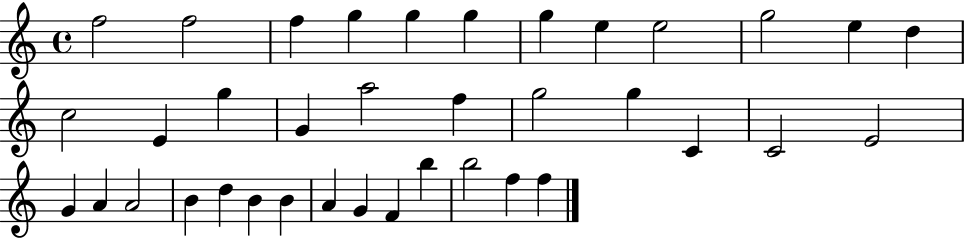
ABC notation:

X:1
T:
M:C
L:1/8
K:C
f4 f4 | f2 g2 g2 g2 | g2 e2 e4 | g4 e2 d2 |
c4 E2 g2 | G2 a4 f2 | g4 g2 C2 | C4 E4 |
G2 A2 A4 | B2 d2 B2 B2 | A2 G2 F2 b2 | b4 f2 f2 |]